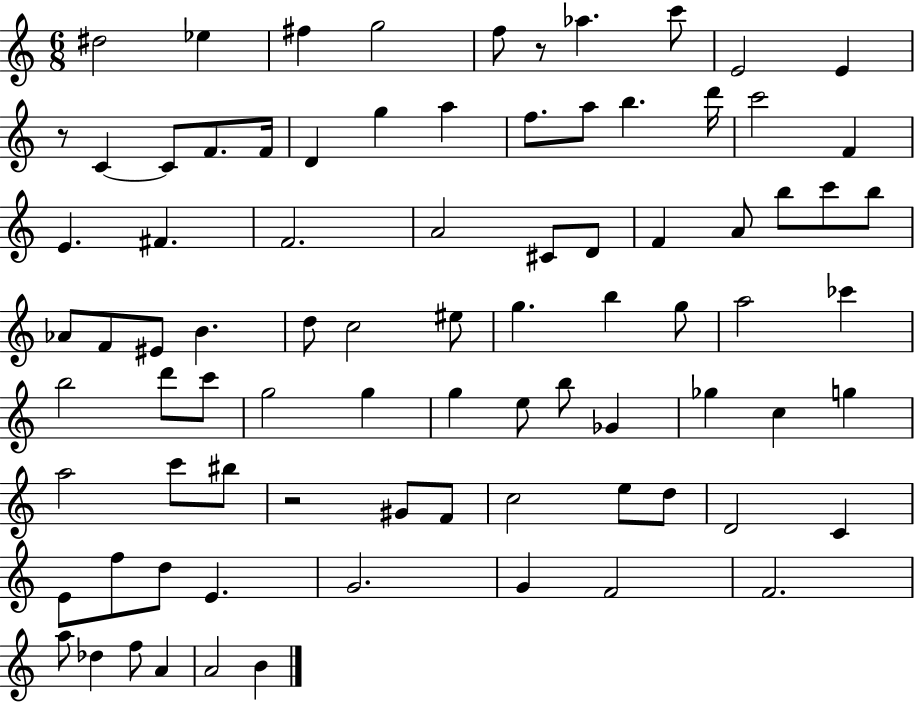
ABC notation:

X:1
T:
M:6/8
L:1/8
K:C
^d4 _e2 | ^f2 g4 | f z _a3 c' | E4 E2 |
z C2- C F3/2 F/2 | D2 g2 a2 | f3/2 a b3 d'/2 | c'4 F2 |
E3 ^F3 | F6 | A4 ^C D | F2 A b c' b |
_A F ^E B3 | d c4 ^e | g3 b2 g | a4 _c'2 |
b4 d' c' | g4 g2 | g2 e b _G2 | _g2 c2 =g2 |
a4 c' ^b | z4 ^G F | c4 e d | D4 C2 |
E f d E3 | G6 | G2 F4 | F6 |
a _d2 f A2 | A4 B2 |]